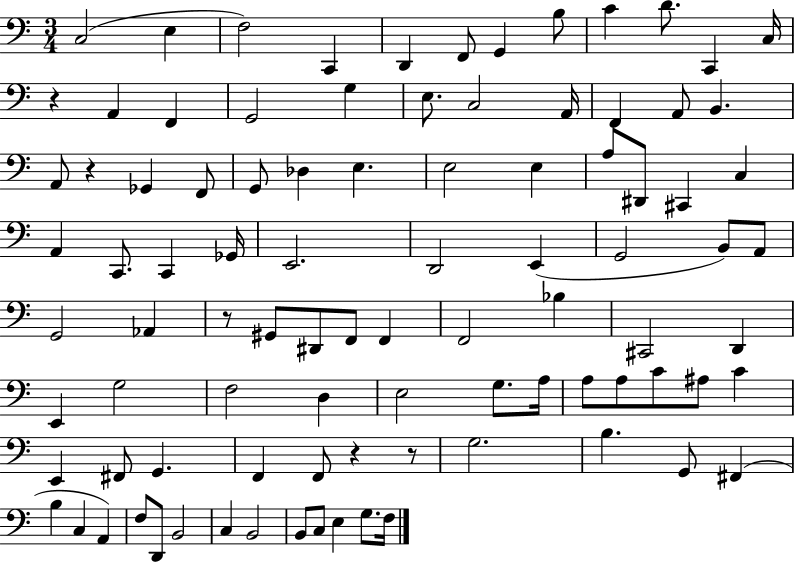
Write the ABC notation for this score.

X:1
T:
M:3/4
L:1/8
K:C clef=bass
(C,4 E,2 | F,4) C,,2 | D,,2 F,, G,,2 B, | C2 D3/2 C,,2 C,/2 |
z2 A,,2 F,,2 | G,,4 G,2 | E,3/2 C,4 A,,/2 | F,,2 A,, B,,3 |
A,, z2 _G,,2 F,, | G,, _D,2 E,3 | E,4 E,2 | A, ^D,, ^C,,2 =C,2 |
A,,2 C,,3/2 C,,2 _G,,/2 | E,,6 | D,,4 (E,,2 | G,,4 B,,) A,, |
G,,4 _A,,2 | z ^G,, ^D,, F,, F,,2 | F,,4 _B,2 | ^C,,4 D,,2 |
E,,2 G,4 | F,4 D,2 | E,4 G,3/2 A,/2 | A, A, C ^A, C2 |
E,,2 ^F,, G,,3 | F,,2 F,, z2 z | G,6 | B,3 G,, (^F,,2 |
B,2 C,2 A,,2) | F, D,, B,,4 | C,2 B,,4 | B,, C, E,2 G,3/2 F,/2 |]